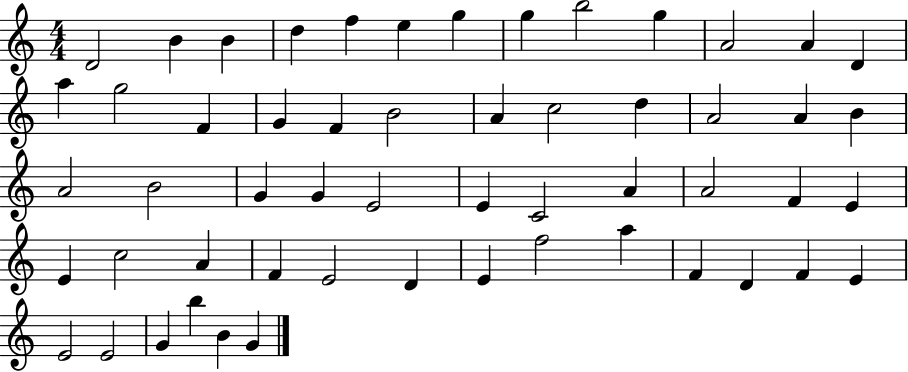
X:1
T:
M:4/4
L:1/8
K:C
D4 B2 B2 | d2 f2 e2 g2 | g2 b4 g2 | A4 A2 D2 |
a2 g4 F2 | G2 F2 B4 | A2 c4 d2 | A4 A2 B2 |
A4 B4 | G2 G2 E4 | E2 C4 A2 | A4 F2 E2 |
E2 c4 A2 | F2 E4 D2 | E2 f4 a2 | F2 D2 F2 E2 |
E4 E4 | G2 b2 B2 G2 |]